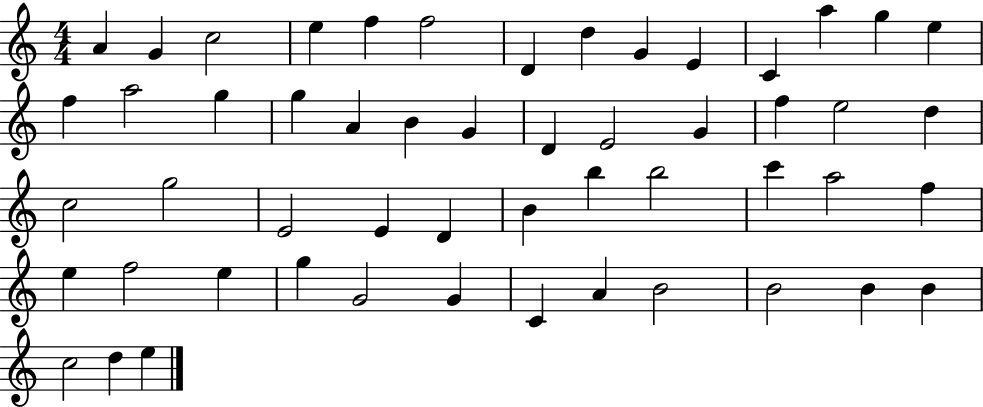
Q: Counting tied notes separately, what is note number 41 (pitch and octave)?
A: E5